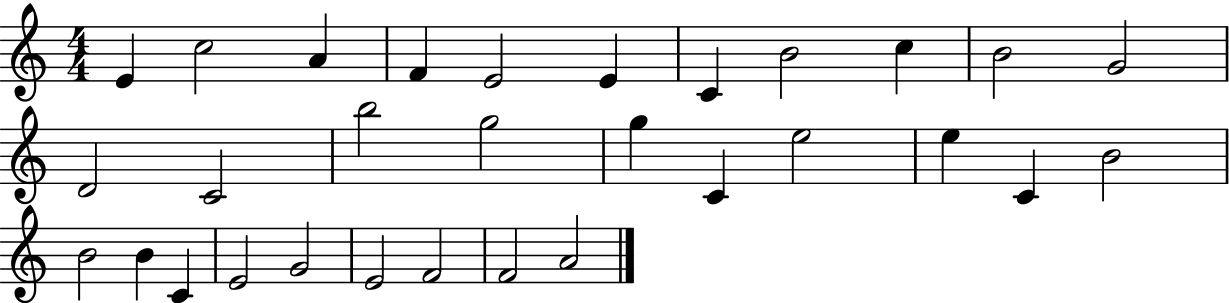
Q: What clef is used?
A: treble